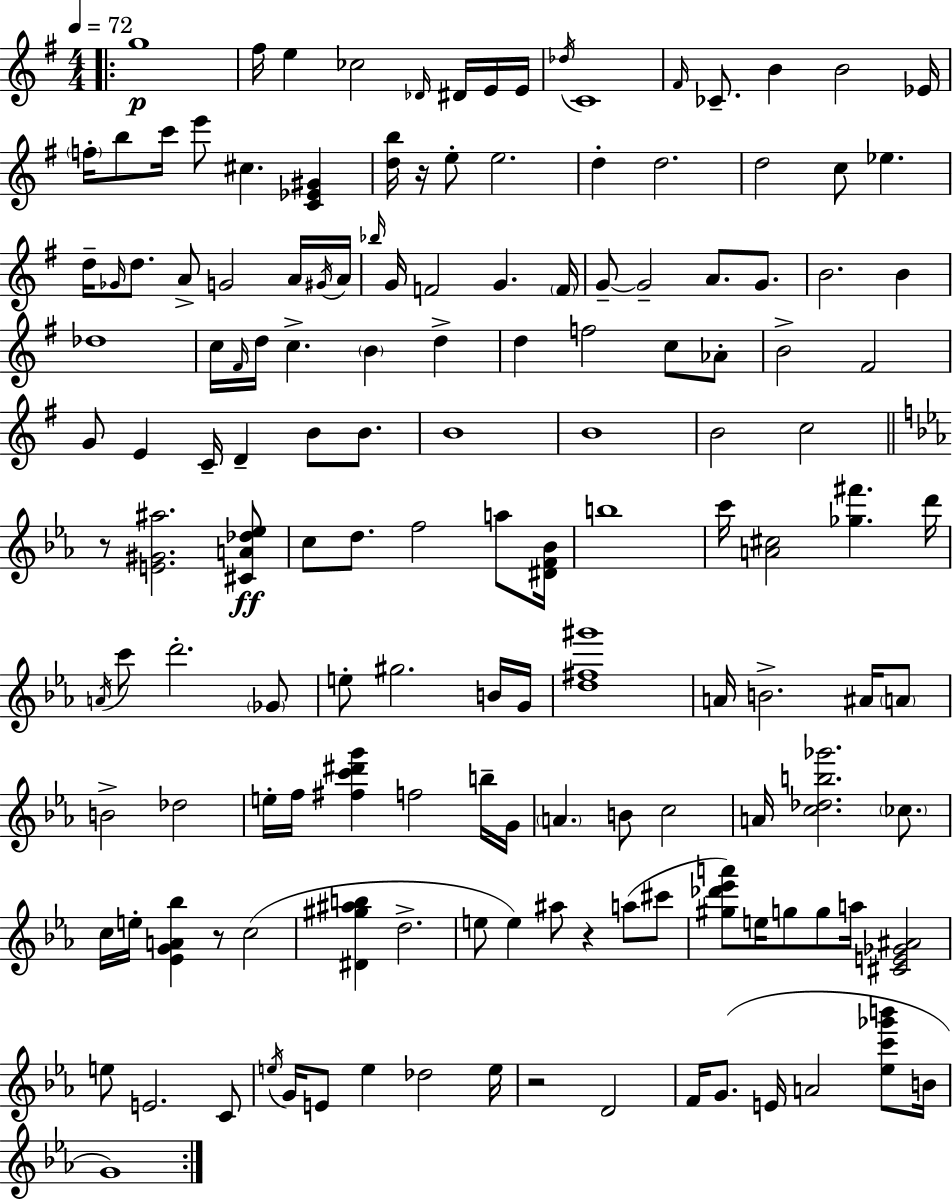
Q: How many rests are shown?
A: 5